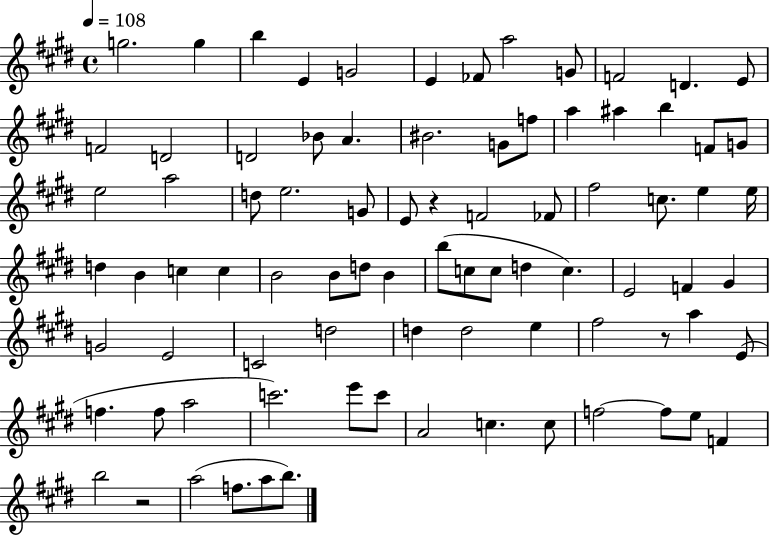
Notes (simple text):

G5/h. G5/q B5/q E4/q G4/h E4/q Fb4/e A5/h G4/e F4/h D4/q. E4/e F4/h D4/h D4/h Bb4/e A4/q. B#4/h. G4/e F5/e A5/q A#5/q B5/q F4/e G4/e E5/h A5/h D5/e E5/h. G4/e E4/e R/q F4/h Fb4/e F#5/h C5/e. E5/q E5/s D5/q B4/q C5/q C5/q B4/h B4/e D5/e B4/q B5/e C5/e C5/e D5/q C5/q. E4/h F4/q G#4/q G4/h E4/h C4/h D5/h D5/q D5/h E5/q F#5/h R/e A5/q E4/e F5/q. F5/e A5/h C6/h. E6/e C6/e A4/h C5/q. C5/e F5/h F5/e E5/e F4/q B5/h R/h A5/h F5/e. A5/e B5/e.